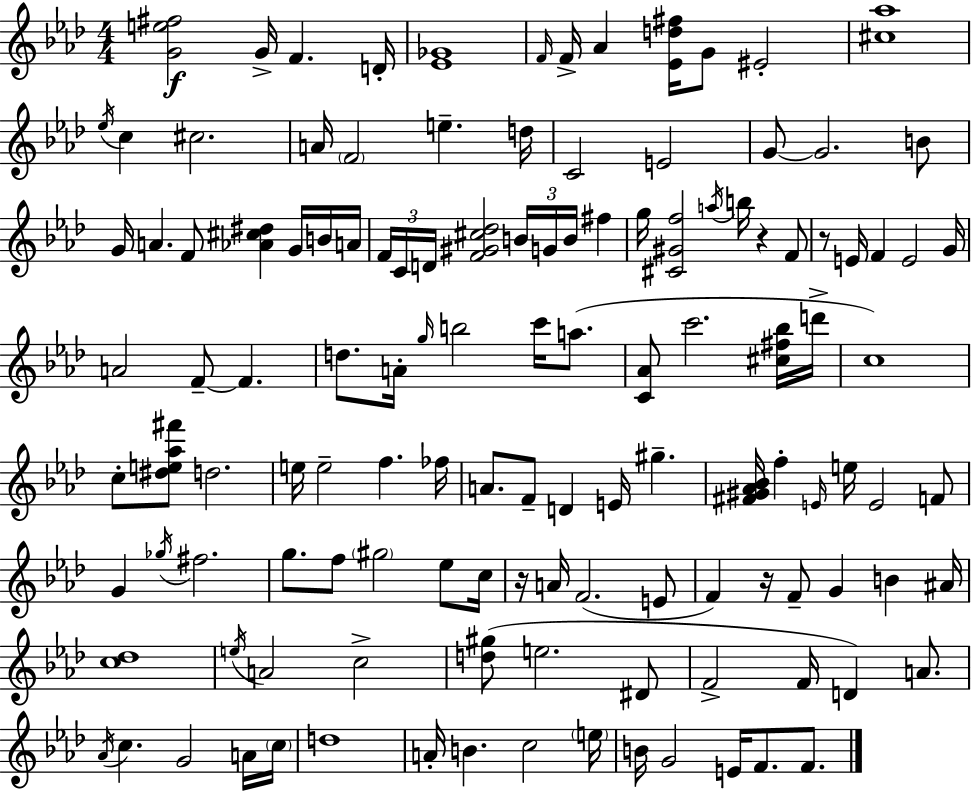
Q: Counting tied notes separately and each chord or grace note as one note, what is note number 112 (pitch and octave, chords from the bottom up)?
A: C5